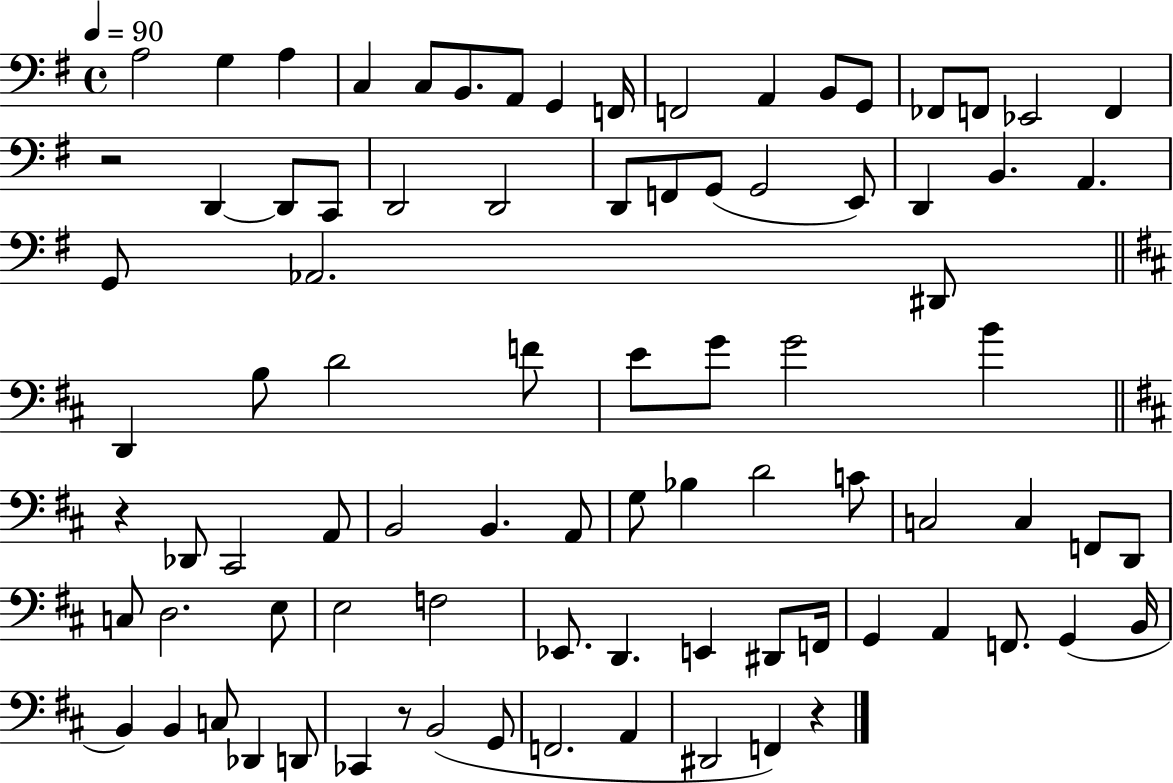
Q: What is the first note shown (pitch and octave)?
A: A3